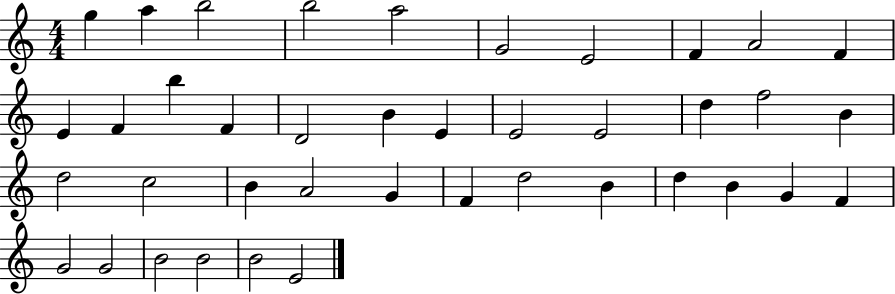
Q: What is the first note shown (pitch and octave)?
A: G5